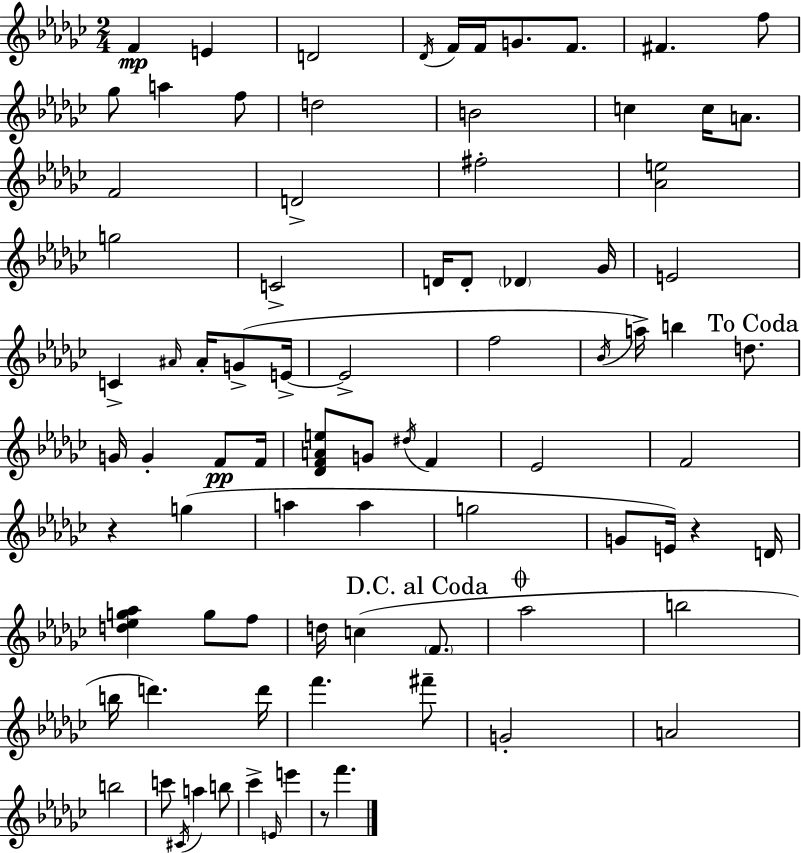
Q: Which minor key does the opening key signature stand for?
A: Eb minor